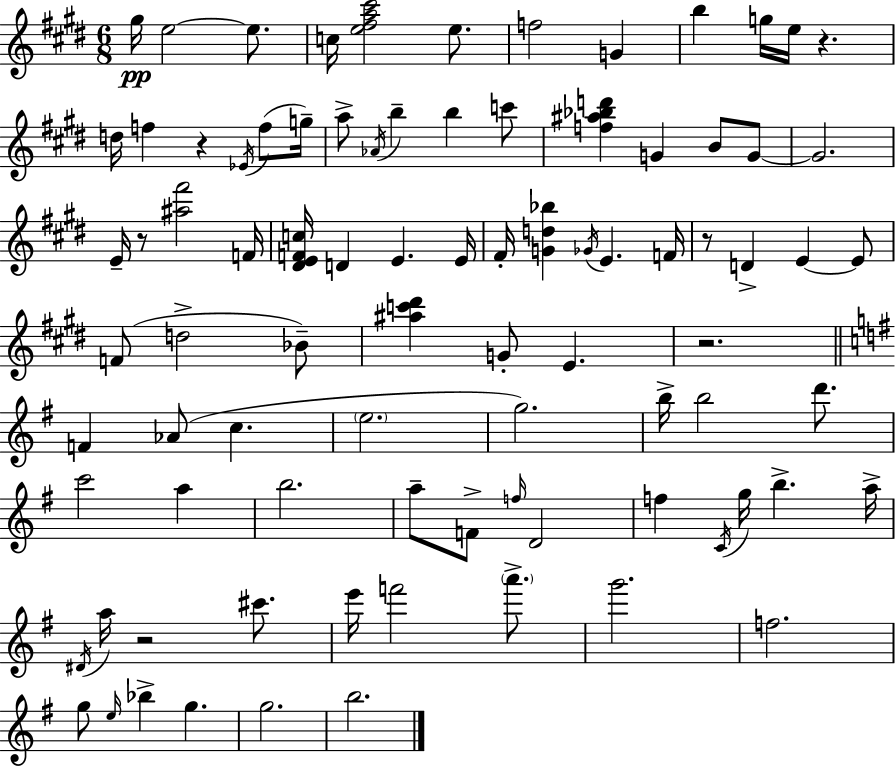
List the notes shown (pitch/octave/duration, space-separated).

G#5/s E5/h E5/e. C5/s [E5,F#5,A5,C#6]/h E5/e. F5/h G4/q B5/q G5/s E5/s R/q. D5/s F5/q R/q {Eb4/s} F5/e G5/s A5/e {Ab4/s} B5/q B5/q C6/e [F5,A#5,Bb5,D6]/q G4/q B4/e G4/e G4/h. E4/s R/e [A#5,F#6]/h F4/s [D#4,E4,F4,C5]/s D4/q E4/q. E4/s F#4/s [G4,D5,Bb5]/q {Gb4/s} E4/q. F4/s R/e D4/q E4/q E4/e F4/e D5/h Bb4/e [A#5,C6,D#6]/q G4/e E4/q. R/h. F4/q Ab4/e C5/q. E5/h. G5/h. B5/s B5/h D6/e. C6/h A5/q B5/h. A5/e F4/e {F5/s} D4/h F5/q {C4/s} G5/s B5/q. A5/s {D#4/s} A5/s R/h C#6/e. E6/s F6/h A6/e. G6/h. F5/h. G5/e {E5/s} Bb5/q G5/q. G5/h. B5/h.